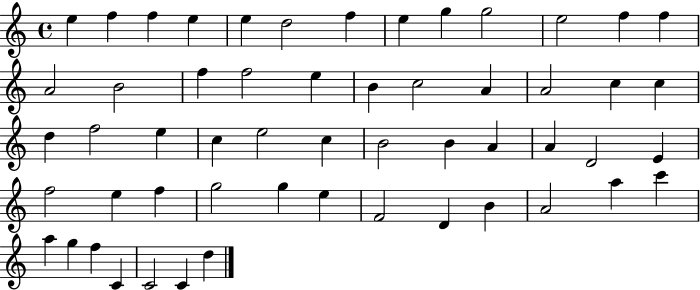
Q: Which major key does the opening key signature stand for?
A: C major